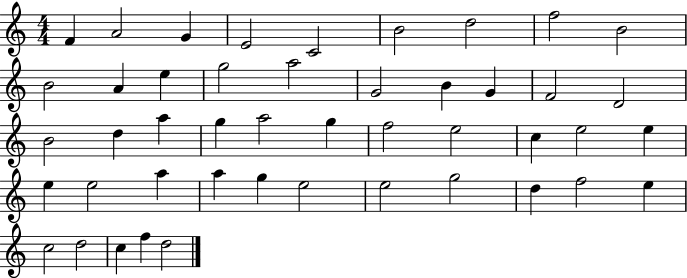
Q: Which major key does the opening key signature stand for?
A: C major